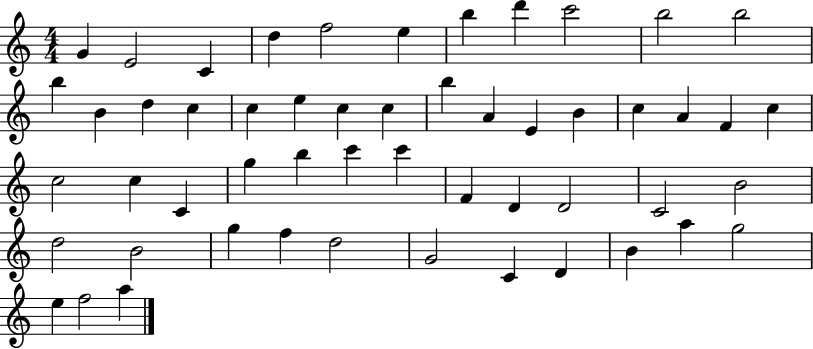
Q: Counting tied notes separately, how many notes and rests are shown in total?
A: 53